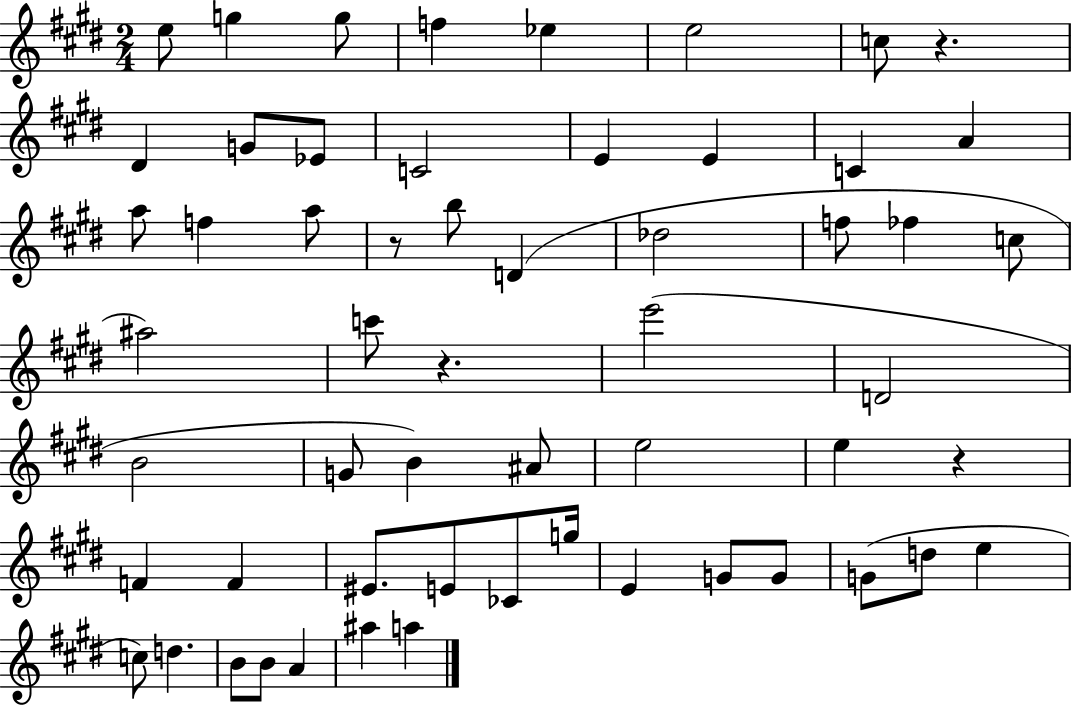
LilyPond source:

{
  \clef treble
  \numericTimeSignature
  \time 2/4
  \key e \major
  e''8 g''4 g''8 | f''4 ees''4 | e''2 | c''8 r4. | \break dis'4 g'8 ees'8 | c'2 | e'4 e'4 | c'4 a'4 | \break a''8 f''4 a''8 | r8 b''8 d'4( | des''2 | f''8 fes''4 c''8 | \break ais''2) | c'''8 r4. | e'''2( | d'2 | \break b'2 | g'8 b'4) ais'8 | e''2 | e''4 r4 | \break f'4 f'4 | eis'8. e'8 ces'8 g''16 | e'4 g'8 g'8 | g'8( d''8 e''4 | \break c''8) d''4. | b'8 b'8 a'4 | ais''4 a''4 | \bar "|."
}